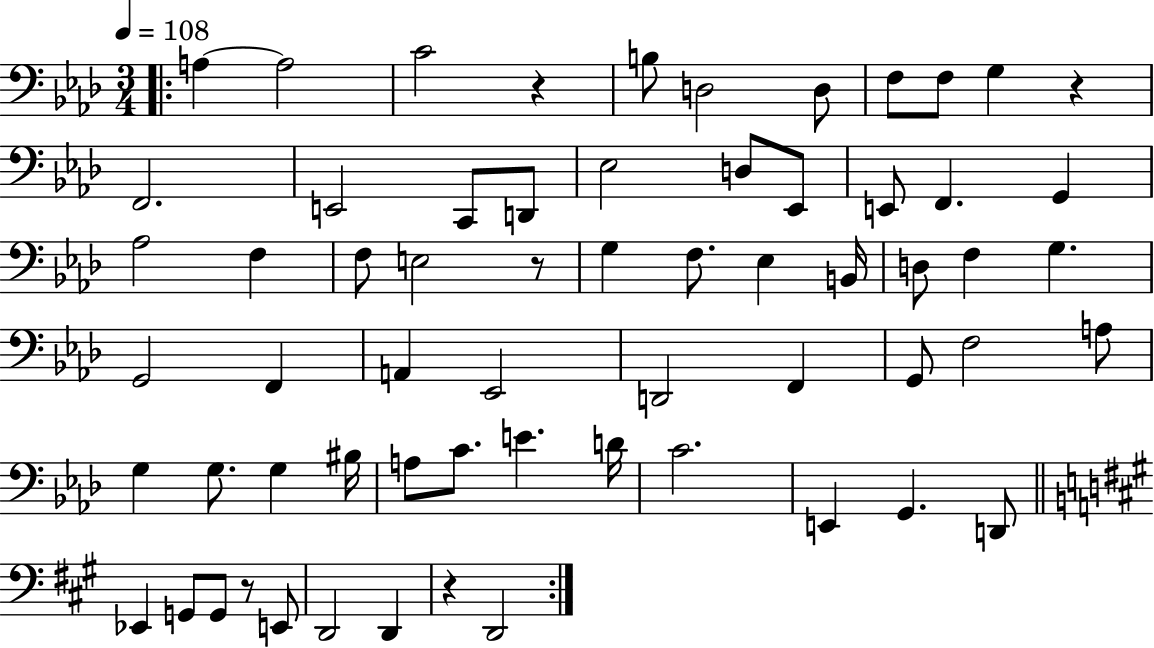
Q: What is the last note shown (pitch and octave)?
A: D2